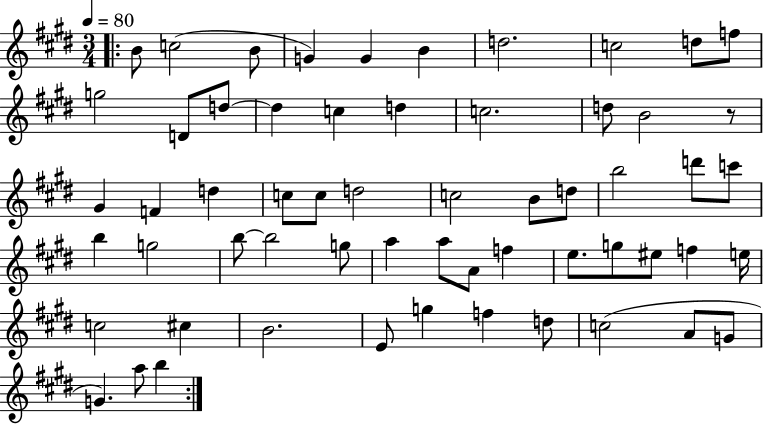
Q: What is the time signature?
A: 3/4